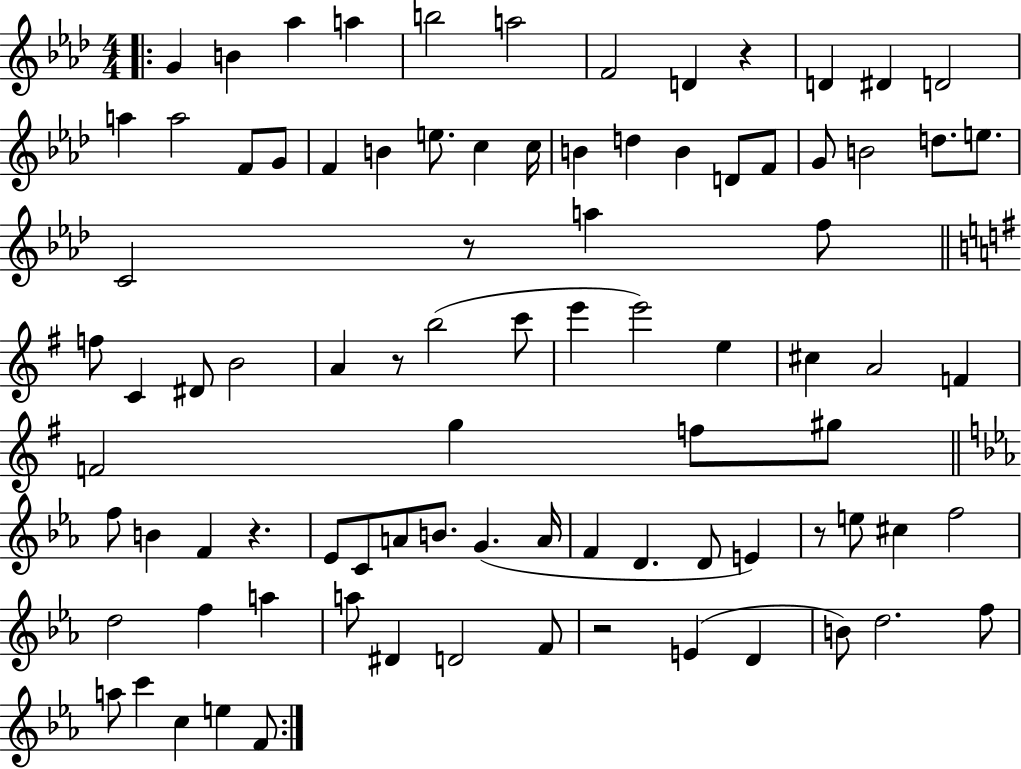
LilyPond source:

{
  \clef treble
  \numericTimeSignature
  \time 4/4
  \key aes \major
  \repeat volta 2 { \bar ".|:" g'4 b'4 aes''4 a''4 | b''2 a''2 | f'2 d'4 r4 | d'4 dis'4 d'2 | \break a''4 a''2 f'8 g'8 | f'4 b'4 e''8. c''4 c''16 | b'4 d''4 b'4 d'8 f'8 | g'8 b'2 d''8. e''8. | \break c'2 r8 a''4 f''8 | \bar "||" \break \key g \major f''8 c'4 dis'8 b'2 | a'4 r8 b''2( c'''8 | e'''4 e'''2) e''4 | cis''4 a'2 f'4 | \break f'2 g''4 f''8 gis''8 | \bar "||" \break \key c \minor f''8 b'4 f'4 r4. | ees'8 c'8 a'8 b'8. g'4.( a'16 | f'4 d'4. d'8 e'4) | r8 e''8 cis''4 f''2 | \break d''2 f''4 a''4 | a''8 dis'4 d'2 f'8 | r2 e'4( d'4 | b'8) d''2. f''8 | \break a''8 c'''4 c''4 e''4 f'8 | }
}